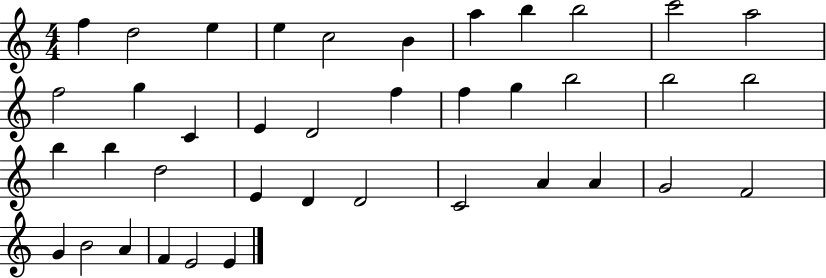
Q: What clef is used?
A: treble